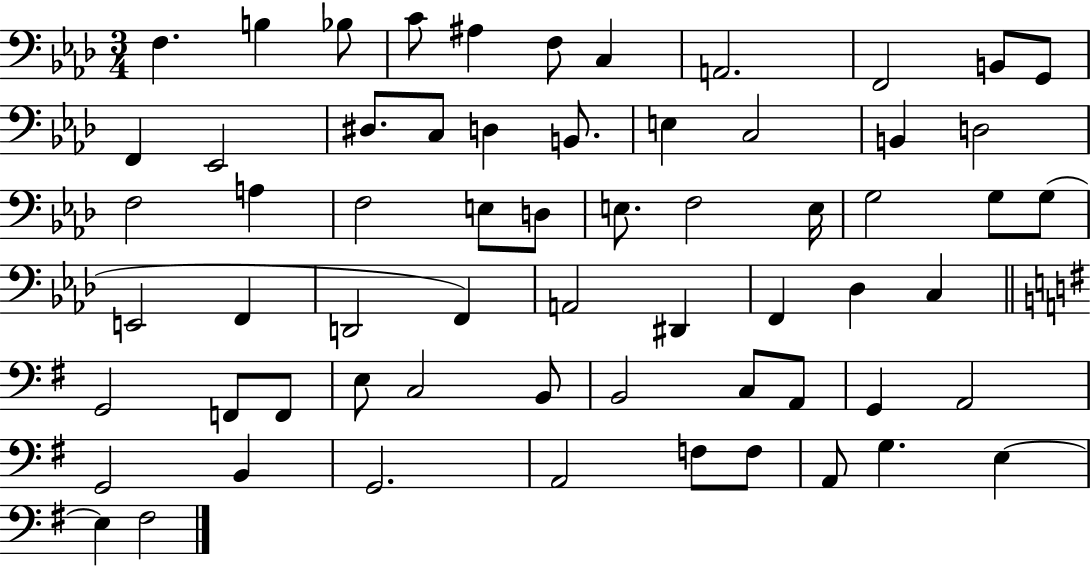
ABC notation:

X:1
T:
M:3/4
L:1/8
K:Ab clef=bass
F,3 =B,2 _B, | C ^A,2 F, C,2 | =A,,6 | F,,4 =B,, G,, |
F,,2 E,,4 | ^D,3/2 C, =D,2 =B,,3/2 | =E,2 C,4 | =B,,2 =D,4 |
F,4 =A,2 | F,4 =E, =D, | =E,3/2 F,4 =E,/2 | G,4 G, (G, |
=E,,4 F,,2 | =D,,4 F,,2) | =A,,4 ^D,,2 | F,,2 D,2 C,2 ||
K:G clef=bass
G,,4 =F,, =F,, | E, C,4 B,, | B,,4 C, A,, | G,,2 A,,4 |
G,,4 B,,2 | G,,6 | A,,4 =F, =F, | A,, G,3 E,2- |
E,2 F,4 |]